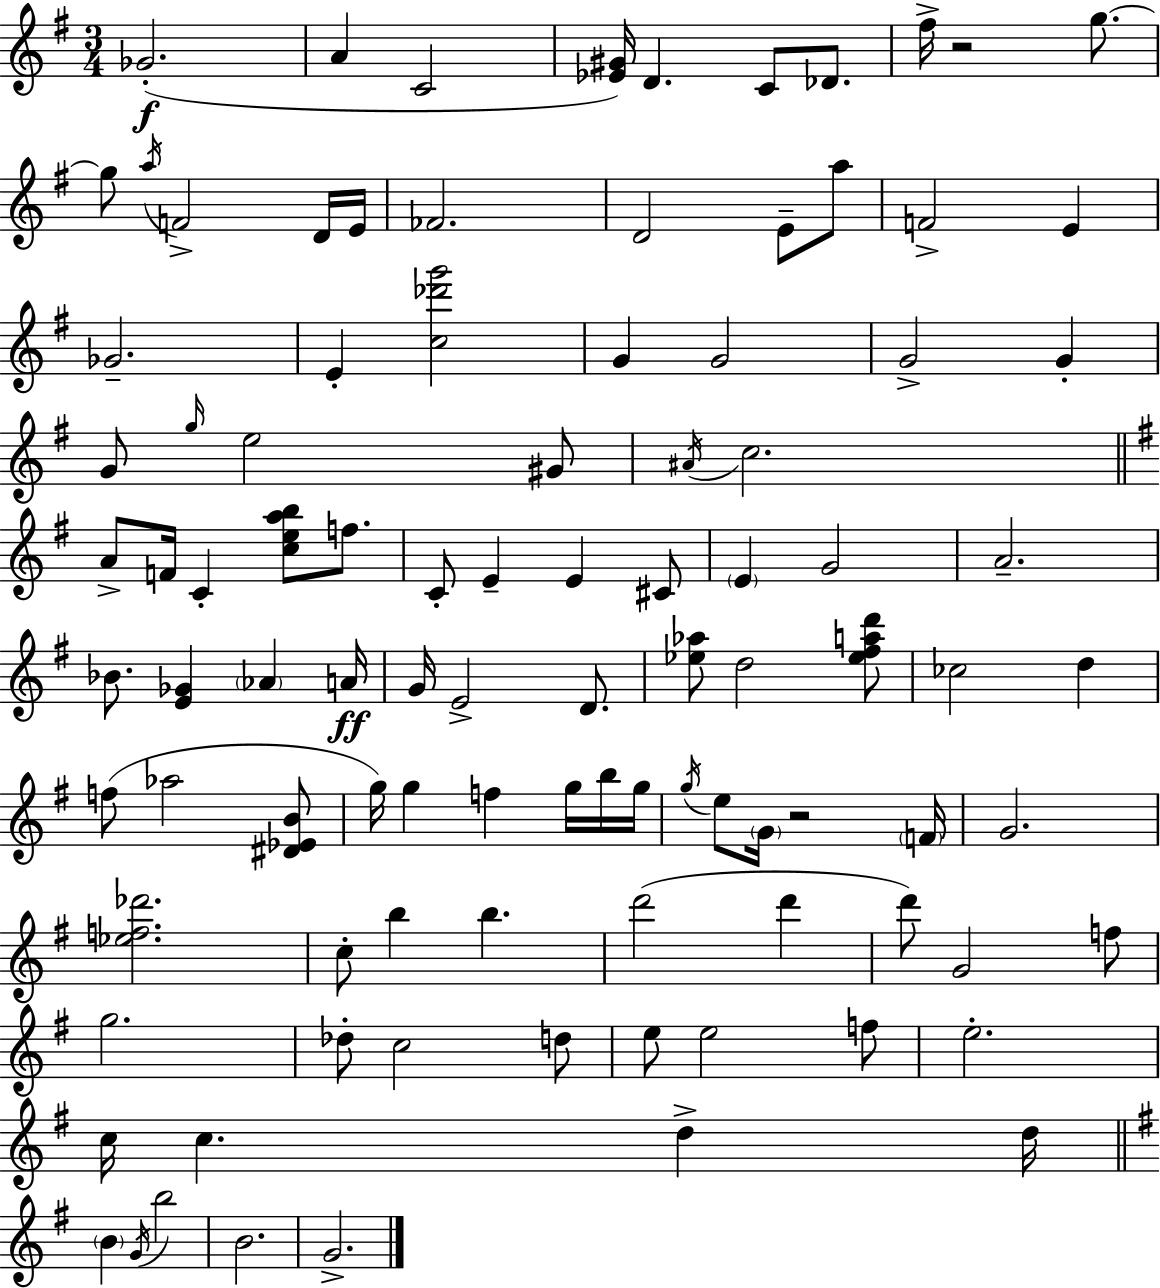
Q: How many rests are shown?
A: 2